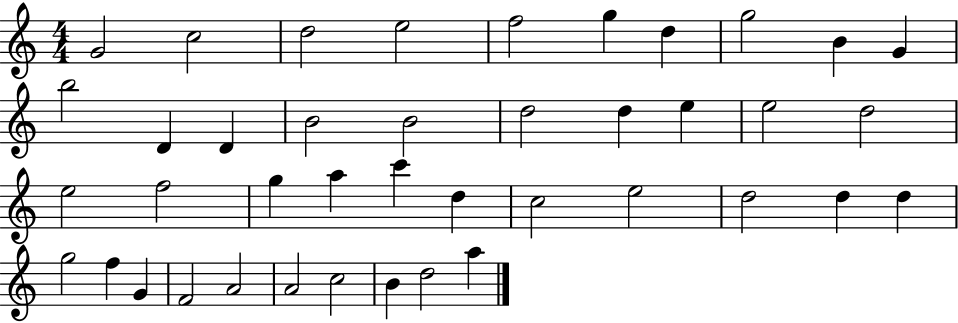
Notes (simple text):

G4/h C5/h D5/h E5/h F5/h G5/q D5/q G5/h B4/q G4/q B5/h D4/q D4/q B4/h B4/h D5/h D5/q E5/q E5/h D5/h E5/h F5/h G5/q A5/q C6/q D5/q C5/h E5/h D5/h D5/q D5/q G5/h F5/q G4/q F4/h A4/h A4/h C5/h B4/q D5/h A5/q